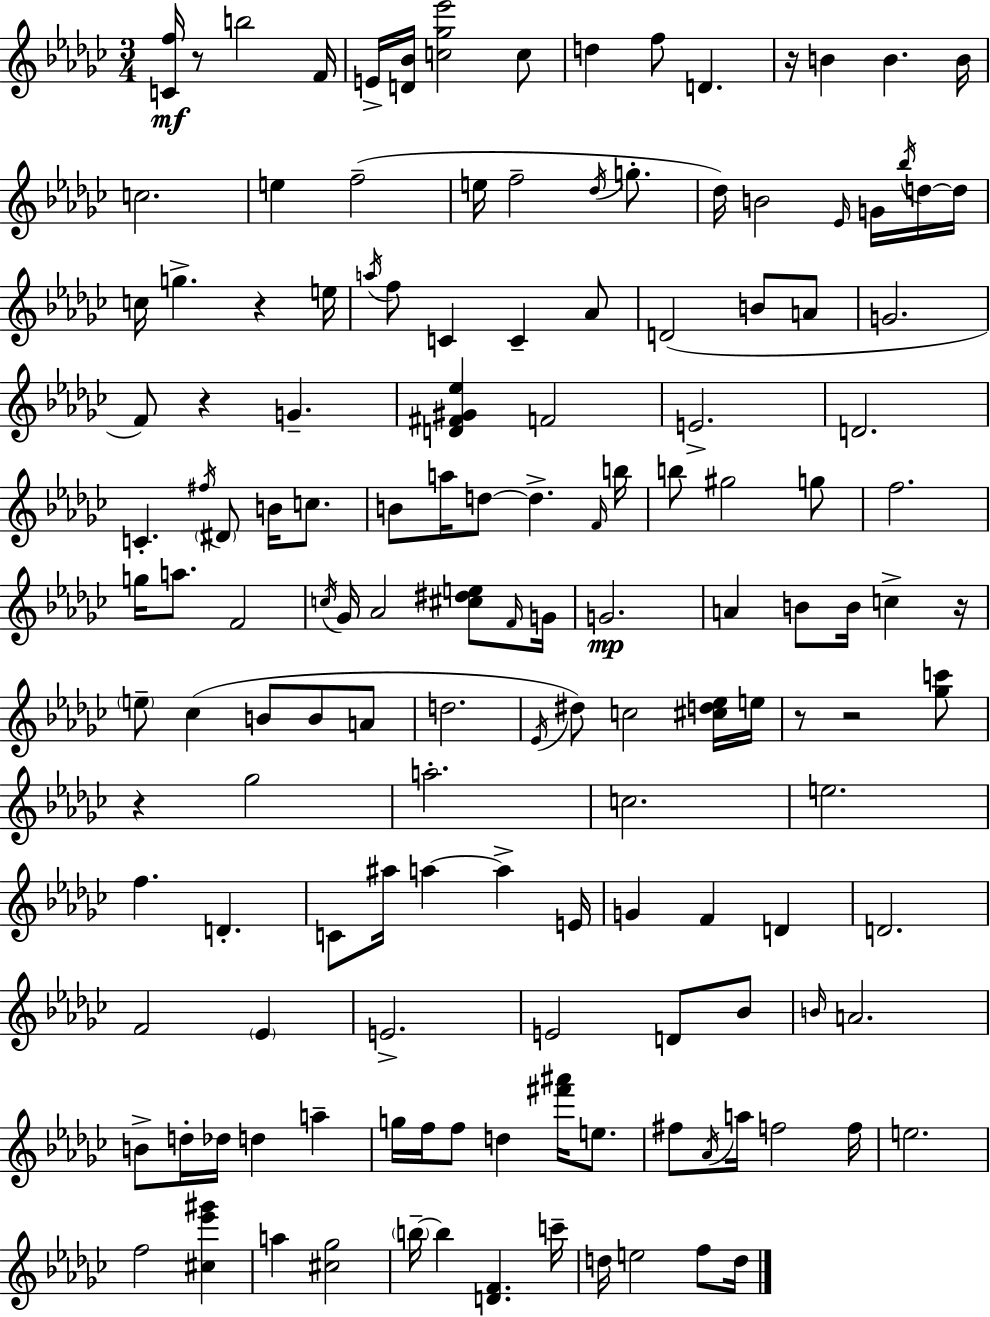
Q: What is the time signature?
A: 3/4